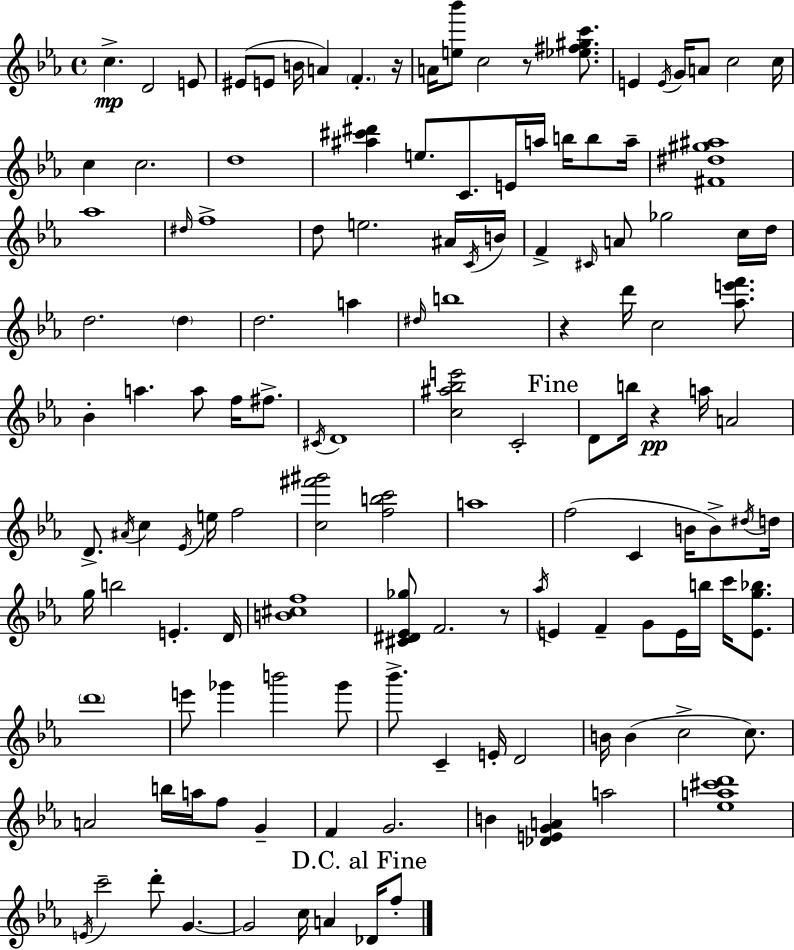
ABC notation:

X:1
T:
M:C
L:1/8
K:Eb
!mp!!accent!c3 D4 =E | (^E =E =B/2 =A2) .F3 z/2 | =A/2 [=eb'] c4 z [_e^f^gc']3/2 | =E2 {/=E/2} G/2 =A c4 c/2 |
c2 c6 | d8 | [^a^c'^d']2 =e3/2 =C3/2 =E/2 =a/2 =b/2 =b !tenuto!=a/2 | [^F^d^g^a]8 |
a8 | {^d/2} !accent!f8 | d =e6 ^A/2 {/C/2} =B/2 | !accent!F2 {^C/2} =A _g4 =c/2 d/2 |
d6 d2 | d6 =a2 | {^d/2} =b8 | z2 d'/2 c4 [a=e'f']3/2 |
.B2 =a3 =a f/2 !accent!^f3/2 | {/^C/2} D8 | [c^ab=e']4 .C4 "^Fine"| D =b/2 !pp!z2 =a/2 =A4 |
!accent!D3/2 {/^A/2} c2 {/E/2} =e/2 f4 | [c^f'^g']4 [=f=bc']4 | =a8 | (f4 C2 =B/2 !accent!=B) {/^d/2} =d/2 |
g/2 =b4 .=E3 D/2 | [=B^cf]8 | [^C^DE_g] F6 z | {/a/2} =E2 !tenuto!F2 G =E/2 =b/2 c'/2 [=Eg_b]3/2 |
d'8 | =e' _g'2 =b'4 _g' | !accent!b'3/2 !tenuto!C2 .=E/2 D4 | =B/2 (=B2 !accent!c4 c3/2) |
=A4 =b/2 =a/2 f !tenuto!G2 | F2 G6 | =B2 [_D=EG=A]2 =a4 | [e=a^c'd']8 |
{/=E/2} !tenuto!c'4 .d' G3- | G4 c/2 =A2 _D/2 .f "^D.C. al Fine"|]